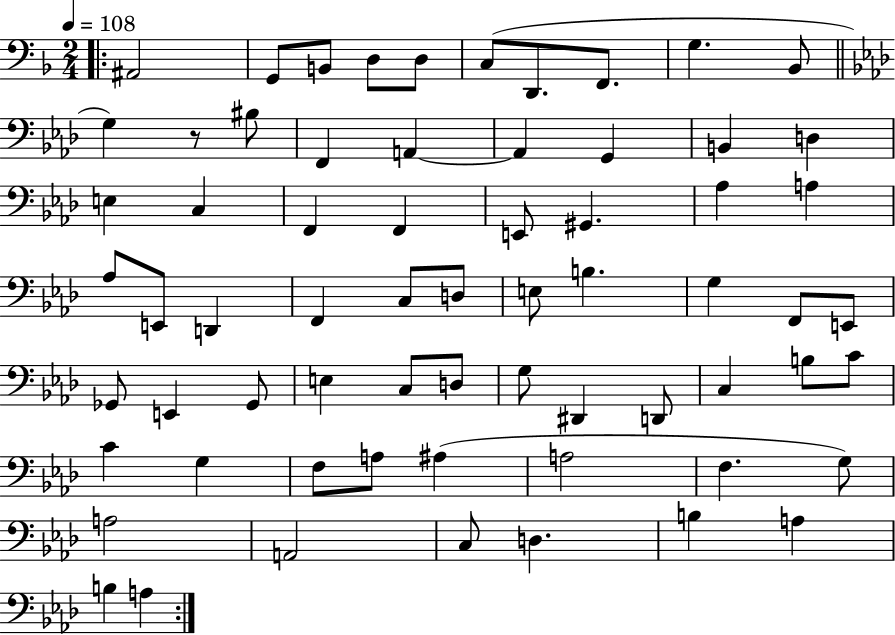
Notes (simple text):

A#2/h G2/e B2/e D3/e D3/e C3/e D2/e. F2/e. G3/q. Bb2/e G3/q R/e B#3/e F2/q A2/q A2/q G2/q B2/q D3/q E3/q C3/q F2/q F2/q E2/e G#2/q. Ab3/q A3/q Ab3/e E2/e D2/q F2/q C3/e D3/e E3/e B3/q. G3/q F2/e E2/e Gb2/e E2/q Gb2/e E3/q C3/e D3/e G3/e D#2/q D2/e C3/q B3/e C4/e C4/q G3/q F3/e A3/e A#3/q A3/h F3/q. G3/e A3/h A2/h C3/e D3/q. B3/q A3/q B3/q A3/q